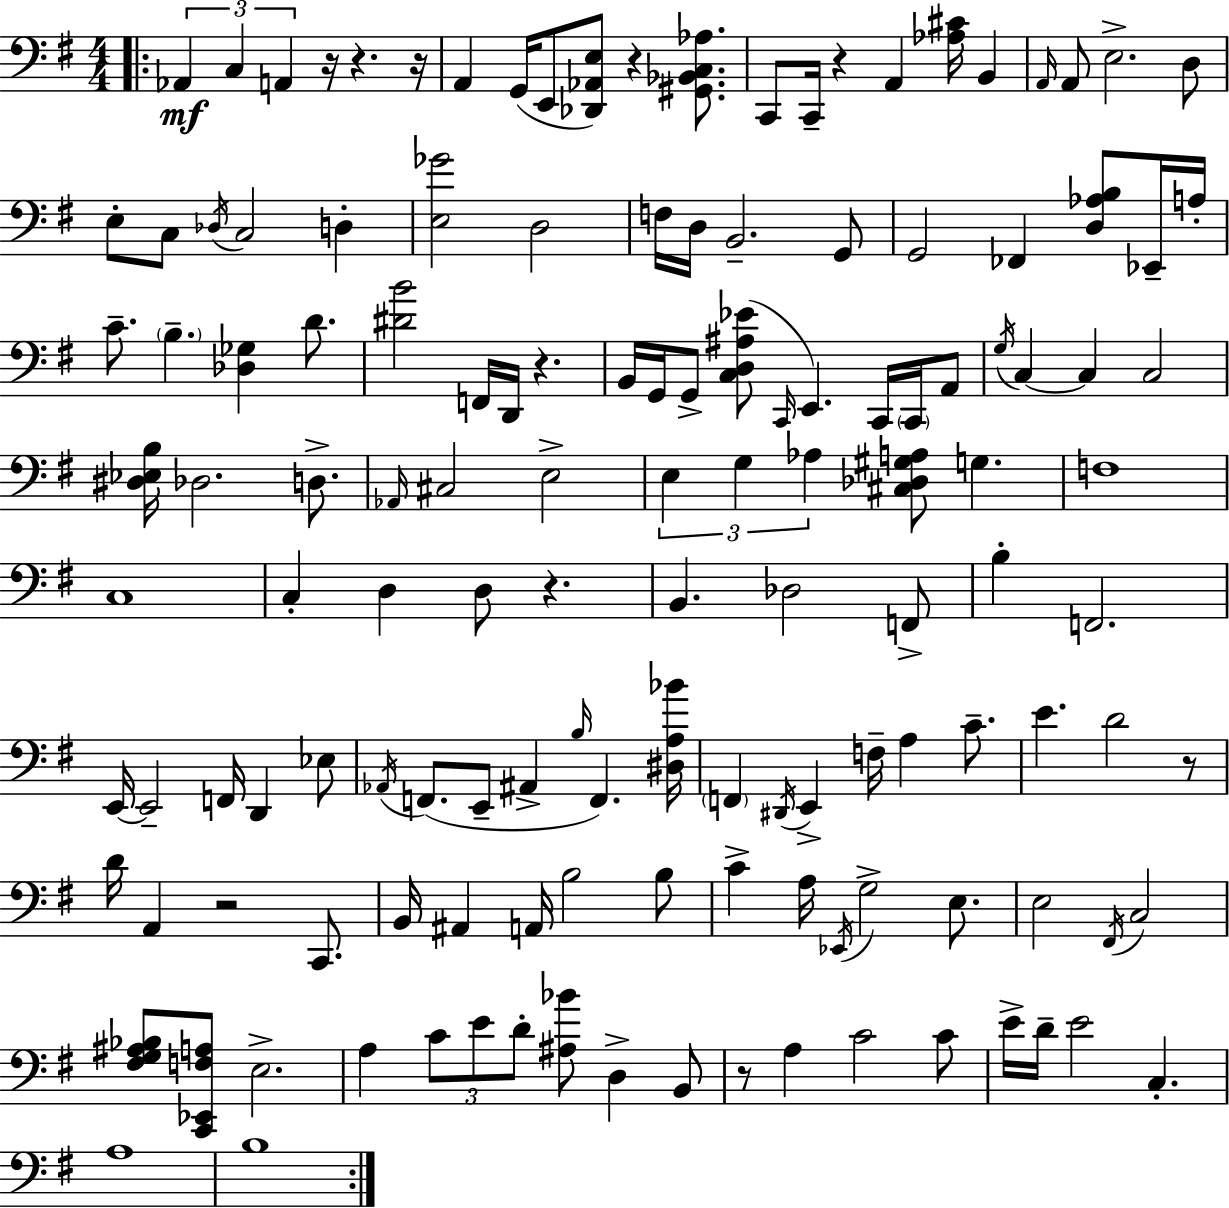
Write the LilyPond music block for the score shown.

{
  \clef bass
  \numericTimeSignature
  \time 4/4
  \key e \minor
  \repeat volta 2 { \bar ".|:" \tuplet 3/2 { aes,4\mf c4 a,4 } r16 r4. r16 | a,4 g,16( e,8 <des, aes, e>8) r4 <gis, bes, c aes>8. | c,8 c,16-- r4 a,4 <aes cis'>16 b,4 | \grace { a,16 } a,8 e2.-> d8 | \break e8-. c8 \acciaccatura { des16 } c2 d4-. | <e ges'>2 d2 | f16 d16 b,2.-- g,8 | g,2 fes,4 <d aes b>8 ees,16-- a16-. | \break c'8.-- \parenthesize b4.-- <des ges>4 d'8. | <dis' b'>2 f,16 d,16 r4. | b,16 g,16 g,8-> <c d ais ees'>8( \grace { c,16 } e,4.) c,16 \parenthesize c,16 a,8 | \acciaccatura { g16 } c4~ c4 c2 | \break <dis ees b>16 des2. d8.-> | \grace { aes,16 } cis2 e2-> | \tuplet 3/2 { e4 g4 aes4 } <cis des gis a>8 g4. | f1 | \break c1 | c4-. d4 d8 r4. | b,4. des2 f,8-> | b4-. f,2. | \break e,16~ e,2-- f,16 d,4 ees8 | \acciaccatura { aes,16 }( f,8. e,8-- ais,4-> \grace { b16 }) f,4. <dis a bes'>16 | \parenthesize f,4 \acciaccatura { dis,16 } e,4-> f16-- a4 c'8.-- | e'4. d'2 r8 | \break d'16 a,4 r2 c,8. | b,16 ais,4 a,16 b2 b8 | c'4-> a16 \acciaccatura { ees,16 } g2-> e8. | e2 \acciaccatura { fis,16 } c2 | \break <fis g ais bes>8 <c, ees, f a>8 e2.-> | a4 \tuplet 3/2 { c'8 e'8 d'8-. } <ais bes'>8 d4-> b,8 | r8 a4 c'2 c'8 | e'16-> d'16-- e'2 c4.-. | \break a1 | b1 | }
}